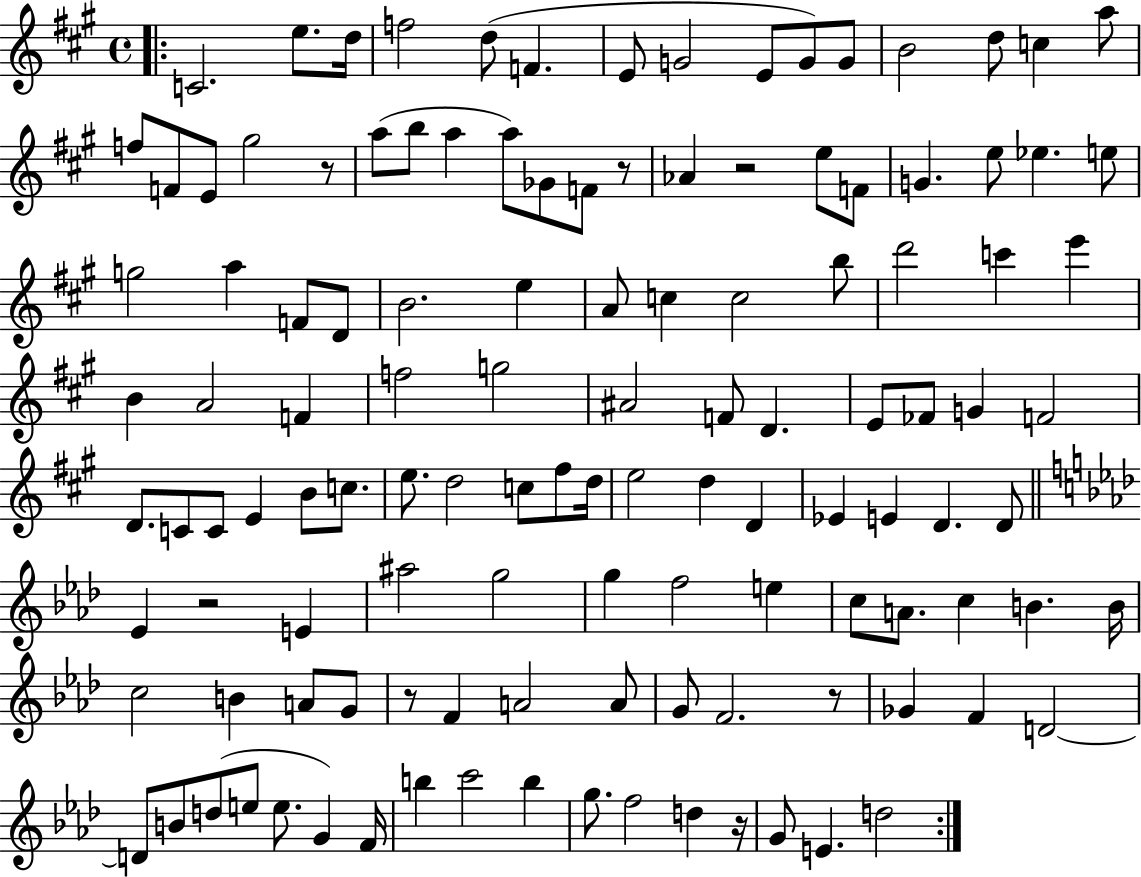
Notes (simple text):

C4/h. E5/e. D5/s F5/h D5/e F4/q. E4/e G4/h E4/e G4/e G4/e B4/h D5/e C5/q A5/e F5/e F4/e E4/e G#5/h R/e A5/e B5/e A5/q A5/e Gb4/e F4/e R/e Ab4/q R/h E5/e F4/e G4/q. E5/e Eb5/q. E5/e G5/h A5/q F4/e D4/e B4/h. E5/q A4/e C5/q C5/h B5/e D6/h C6/q E6/q B4/q A4/h F4/q F5/h G5/h A#4/h F4/e D4/q. E4/e Fb4/e G4/q F4/h D4/e. C4/e C4/e E4/q B4/e C5/e. E5/e. D5/h C5/e F#5/e D5/s E5/h D5/q D4/q Eb4/q E4/q D4/q. D4/e Eb4/q R/h E4/q A#5/h G5/h G5/q F5/h E5/q C5/e A4/e. C5/q B4/q. B4/s C5/h B4/q A4/e G4/e R/e F4/q A4/h A4/e G4/e F4/h. R/e Gb4/q F4/q D4/h D4/e B4/e D5/e E5/e E5/e. G4/q F4/s B5/q C6/h B5/q G5/e. F5/h D5/q R/s G4/e E4/q. D5/h